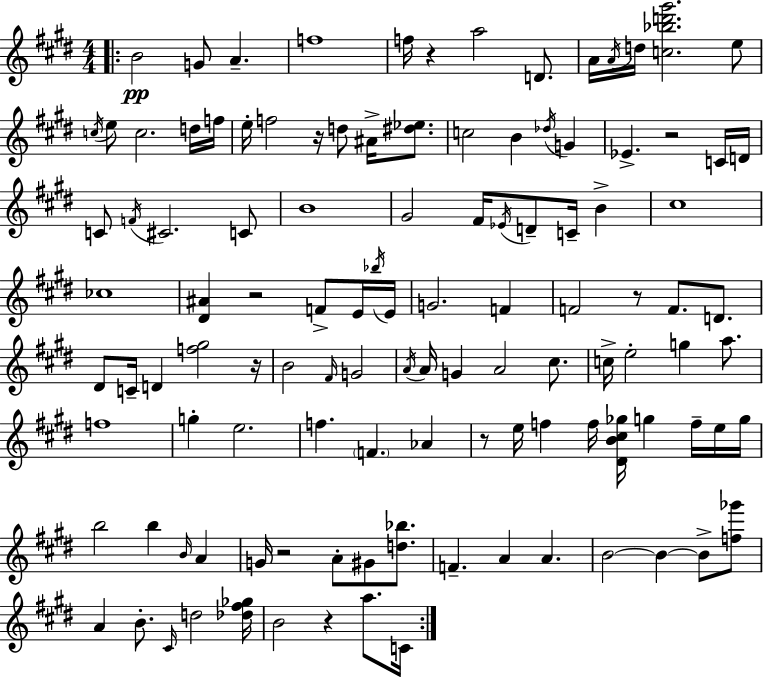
X:1
T:
M:4/4
L:1/8
K:E
|: !pp!B4 =G !tenuto!A3 | =f8 | =f/2 z2 a4 =D3/2 | A/2 {/A/2} =d/2 [=c_b=d'g']6 e |
{/=c/2} e =c6 =d/2 =f/2 | .e/2 =f4 z/2 =d !accent!^A/2 [^d_e]3/2 | =c4 B2 {/_d/2} =G2 | !accent!_E3 z4 =C/2 =D/2 |
=C {/=F/2} ^C6 =C | B8 | G4 F/2 {/_E/2} !tenuto!=D !tenuto!=C/2 !accent!B2 | c8 |
_c8 | [D^A]2 z4 !accent!=F E/2 {/_b/2} E/2 | =G6 =F2 | =F4 z =F3/2 =D3/2 |
D !tenuto!=C/2 =D2 [=fg]4 z/2 | B4 {F/2} =G4 | {/A/2} A/2 =G2 A4 c3/2 | !accent!=c/2 .e4 =g2 a3/2 |
=f8 | .=g2 e6 | =f3 =F3 _A2 | z e/2 =f2 =f/2 [DBc_g]/2 =g2 !tenuto!=f/2 e/2 =g/2 |
b4 b2 {B/2} A2 | =G/2 z4 .A ^G [=d_b]3/2 | !tenuto!=F3 A2 A3 | B4- B2- !accent!B [=f_g'] |
A2 .B3/2 {C/2} =d4 [_df_g]/2 | B4 z2 a3/2 =C/2 :|